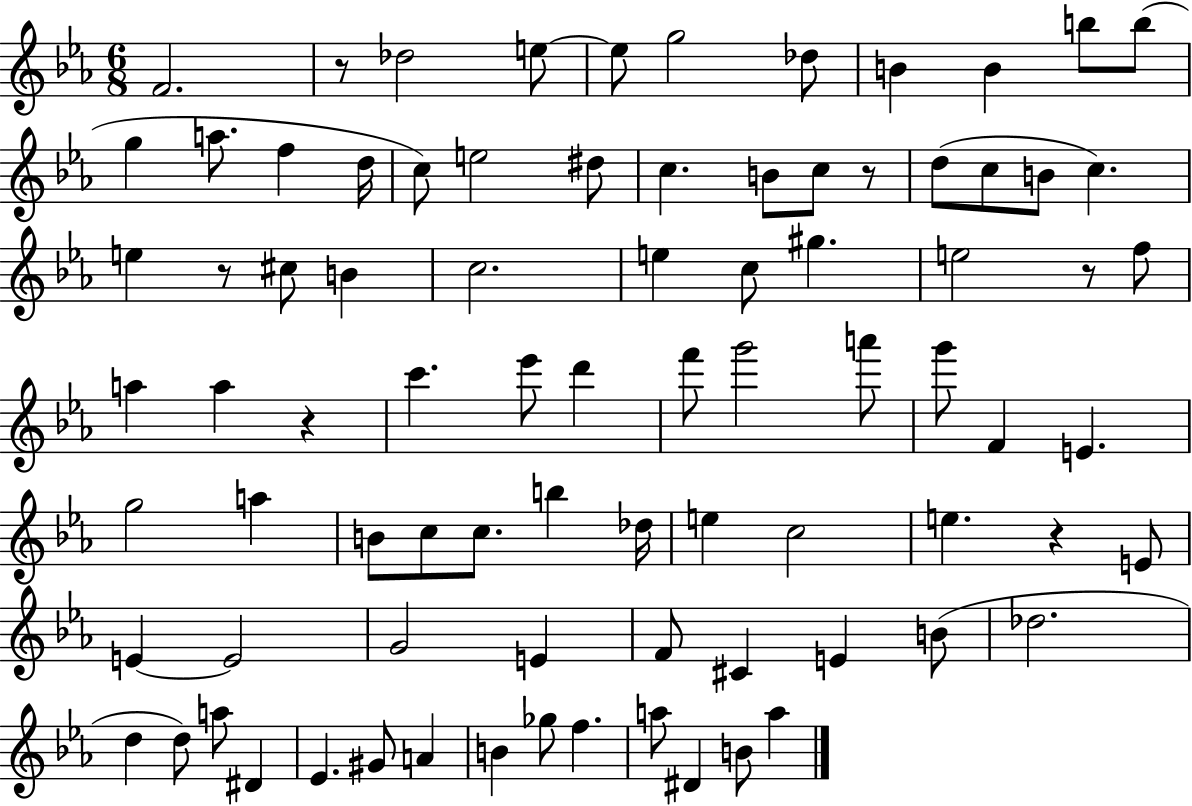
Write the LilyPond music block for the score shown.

{
  \clef treble
  \numericTimeSignature
  \time 6/8
  \key ees \major
  f'2. | r8 des''2 e''8~ | e''8 g''2 des''8 | b'4 b'4 b''8 b''8( | \break g''4 a''8. f''4 d''16 | c''8) e''2 dis''8 | c''4. b'8 c''8 r8 | d''8( c''8 b'8 c''4.) | \break e''4 r8 cis''8 b'4 | c''2. | e''4 c''8 gis''4. | e''2 r8 f''8 | \break a''4 a''4 r4 | c'''4. ees'''8 d'''4 | f'''8 g'''2 a'''8 | g'''8 f'4 e'4. | \break g''2 a''4 | b'8 c''8 c''8. b''4 des''16 | e''4 c''2 | e''4. r4 e'8 | \break e'4~ e'2 | g'2 e'4 | f'8 cis'4 e'4 b'8( | des''2. | \break d''4 d''8) a''8 dis'4 | ees'4. gis'8 a'4 | b'4 ges''8 f''4. | a''8 dis'4 b'8 a''4 | \break \bar "|."
}